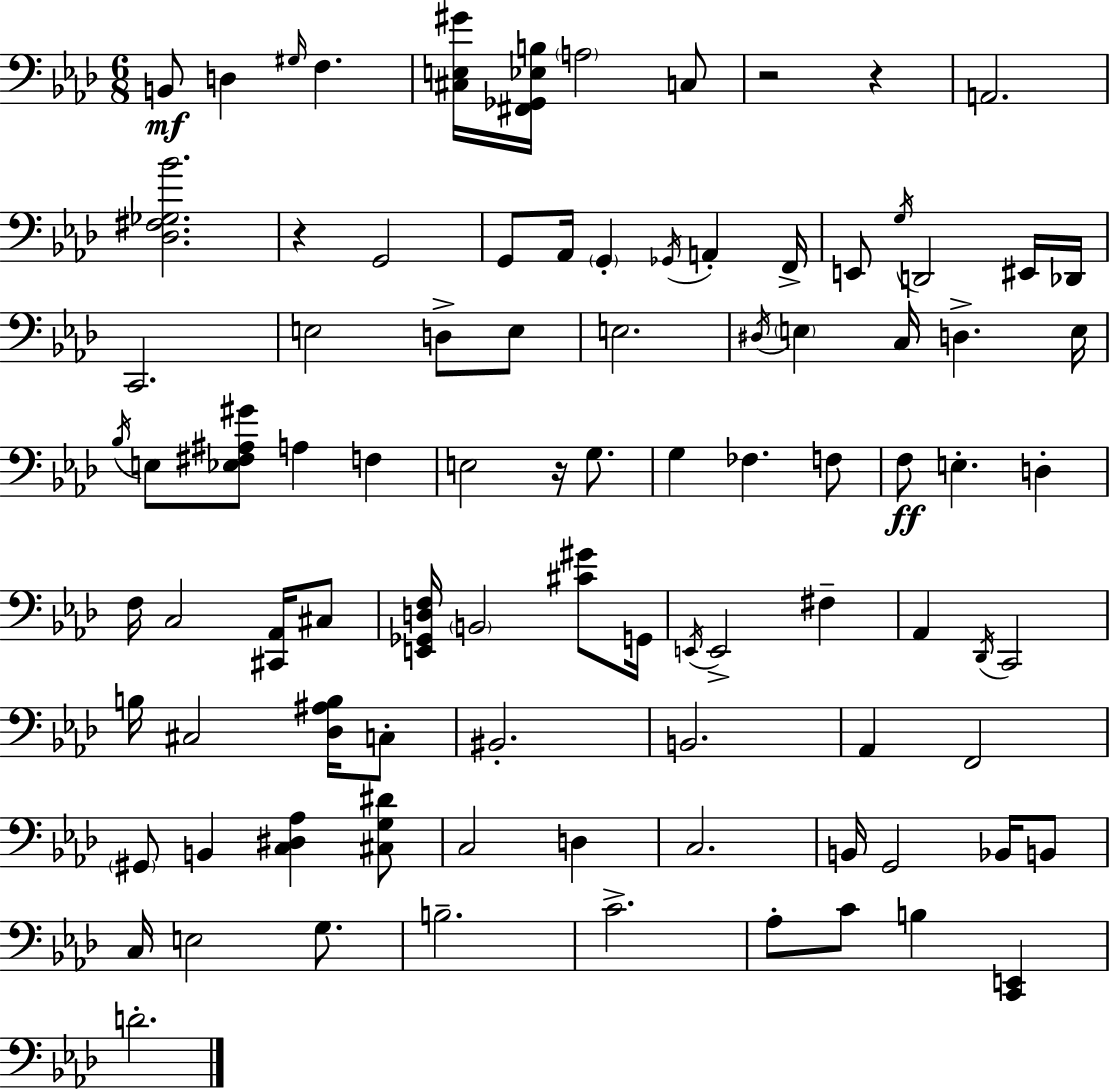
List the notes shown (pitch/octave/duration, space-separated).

B2/e D3/q {G#3/s} F3/q. [C#3,E3,G#4]/s [F#2,Gb2,Eb3,B3]/s A3/h C3/e R/h R/q A2/h. [Db3,F#3,Gb3,Bb4]/h. R/q G2/h G2/e Ab2/s G2/q {Gb2/s} A2/q F2/s E2/e {G3/s} D2/h E#2/s Db2/s C2/h. E3/h D3/e E3/e E3/h. {D#3/s} E3/q C3/s D3/q. E3/s {Bb3/s} E3/e [Eb3,F#3,A#3,G#4]/e A3/q F3/q E3/h R/s G3/e. G3/q Fb3/q. F3/e F3/e E3/q. D3/q F3/s C3/h [C#2,Ab2]/s C#3/e [E2,Gb2,D3,F3]/s B2/h [C#4,G#4]/e G2/s {E2/s} E2/h F#3/q Ab2/q {Db2/s} C2/h B3/s C#3/h [Db3,A#3,B3]/s C3/e B#2/h. B2/h. Ab2/q F2/h G#2/e B2/q [C3,D#3,Ab3]/q [C#3,G3,D#4]/e C3/h D3/q C3/h. B2/s G2/h Bb2/s B2/e C3/s E3/h G3/e. B3/h. C4/h. Ab3/e C4/e B3/q [C2,E2]/q D4/h.